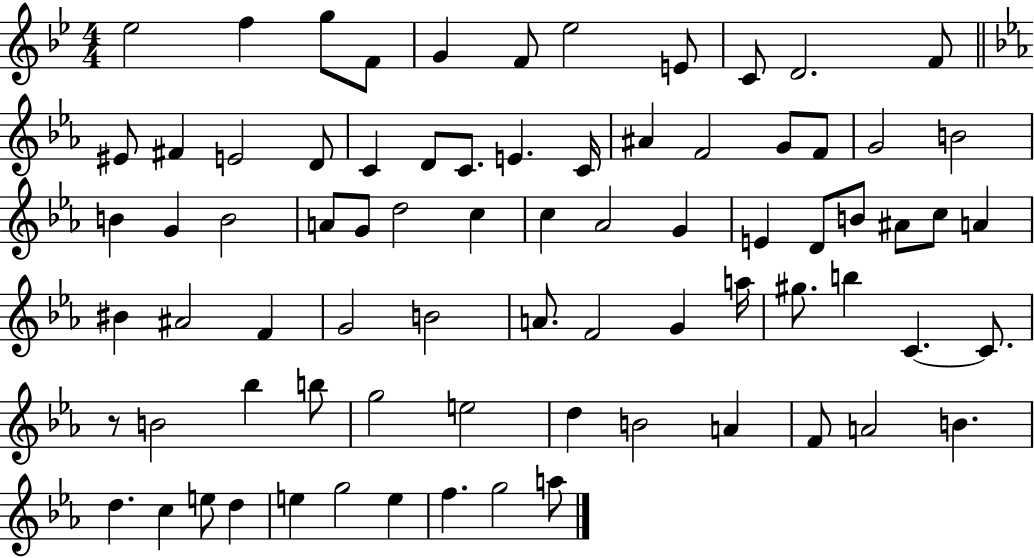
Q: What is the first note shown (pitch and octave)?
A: Eb5